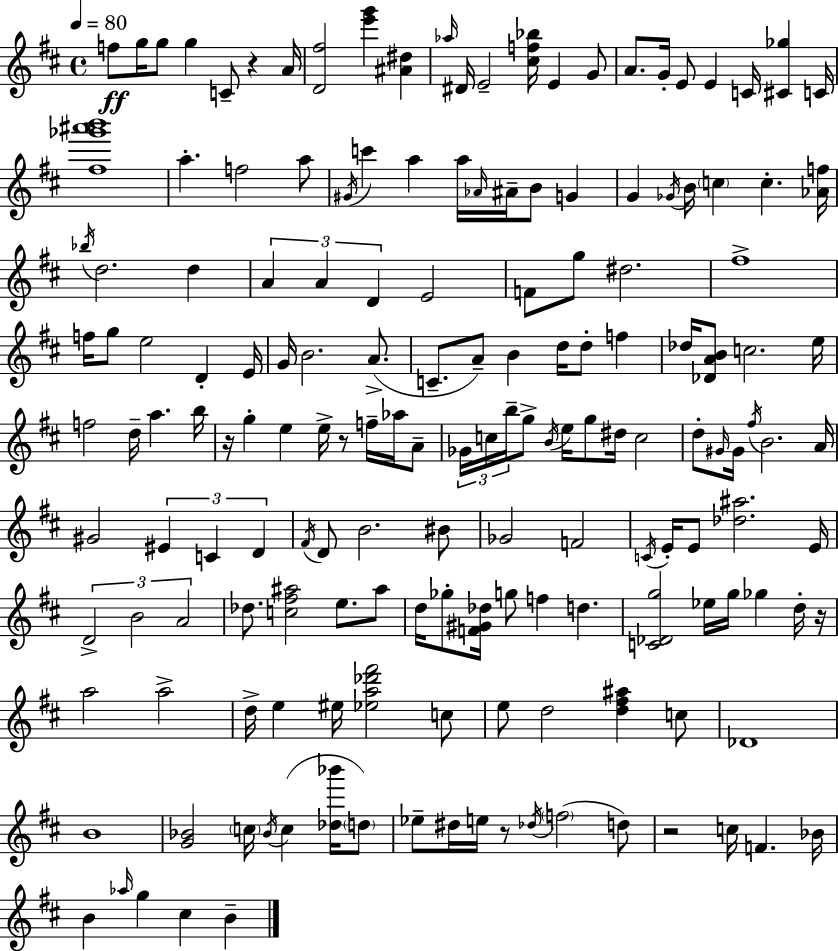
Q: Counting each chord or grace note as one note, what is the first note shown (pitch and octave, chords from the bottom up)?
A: F5